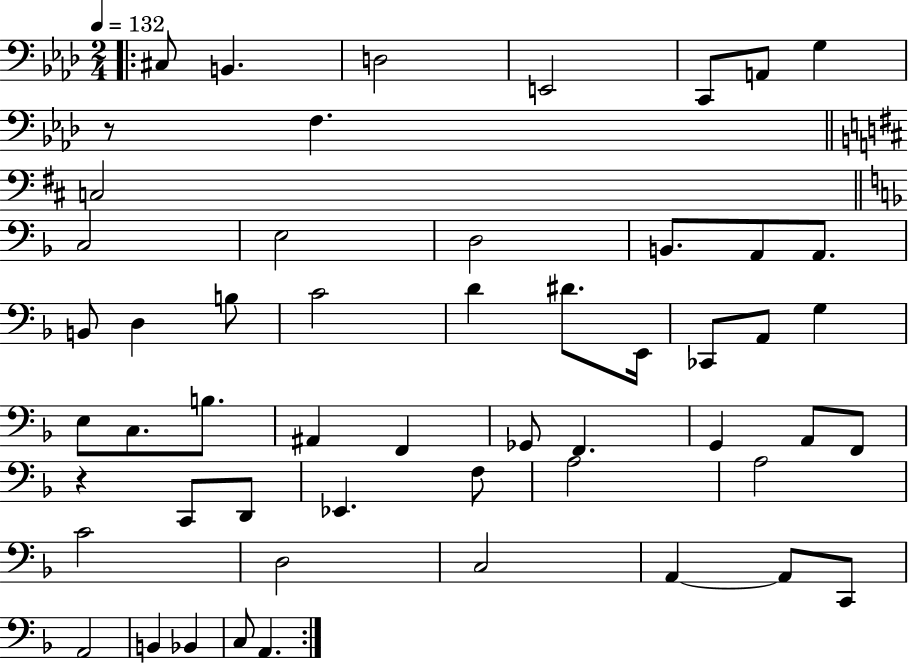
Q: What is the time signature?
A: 2/4